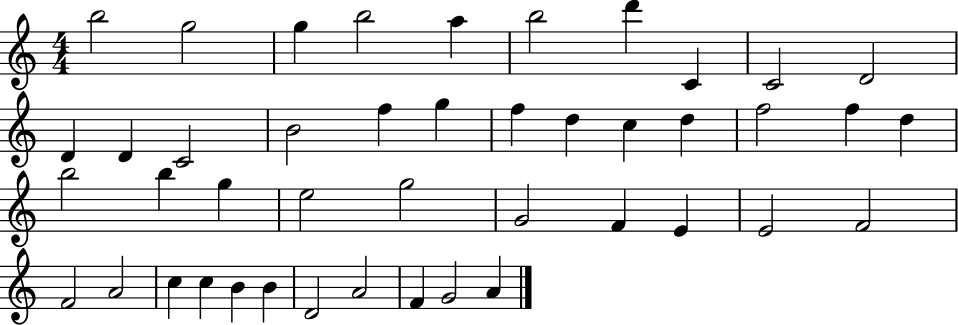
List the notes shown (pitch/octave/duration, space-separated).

B5/h G5/h G5/q B5/h A5/q B5/h D6/q C4/q C4/h D4/h D4/q D4/q C4/h B4/h F5/q G5/q F5/q D5/q C5/q D5/q F5/h F5/q D5/q B5/h B5/q G5/q E5/h G5/h G4/h F4/q E4/q E4/h F4/h F4/h A4/h C5/q C5/q B4/q B4/q D4/h A4/h F4/q G4/h A4/q